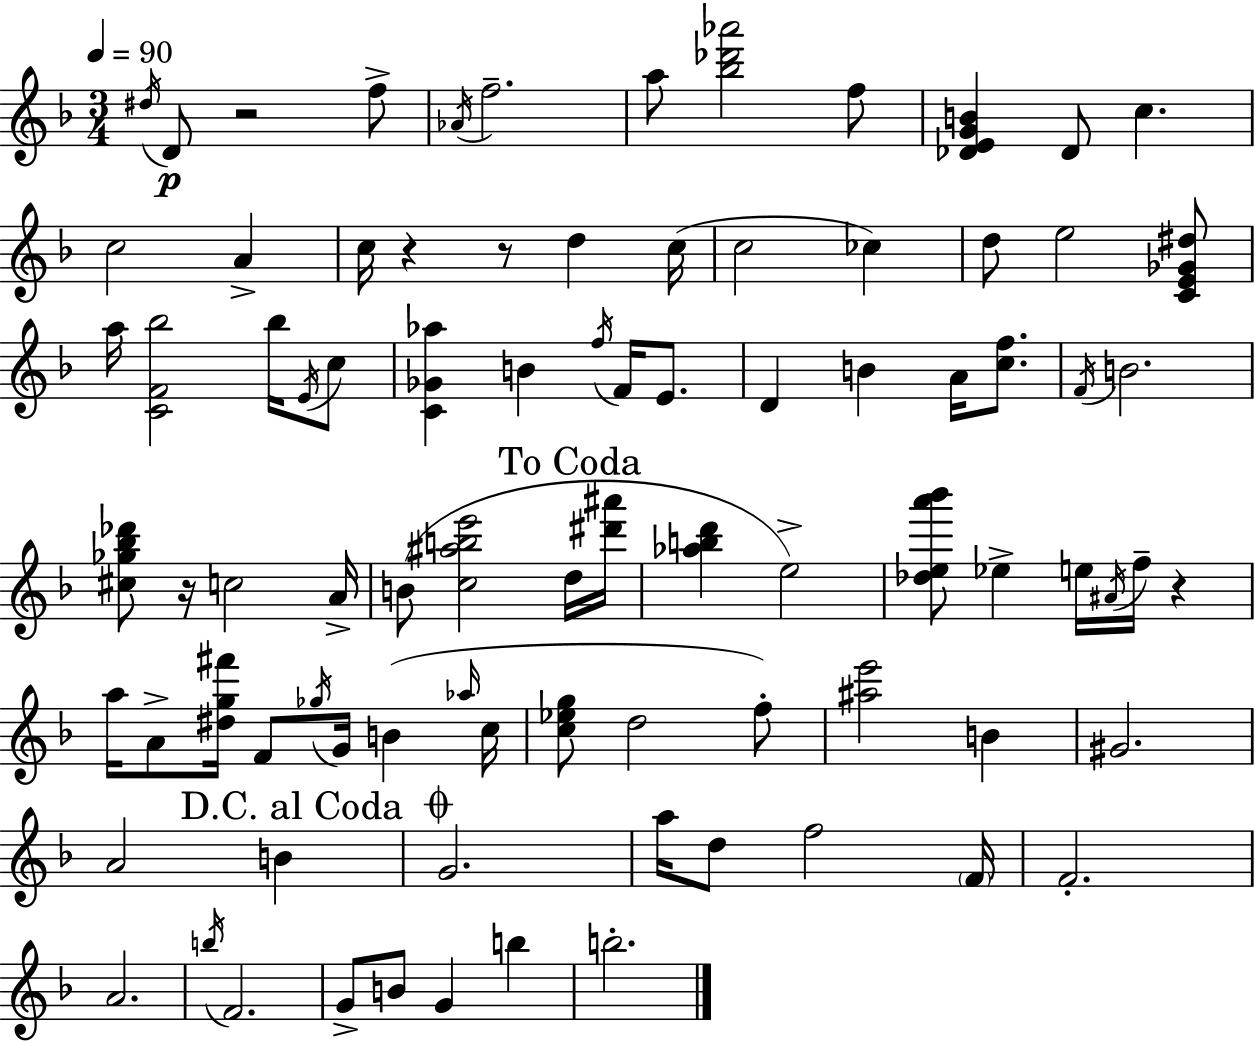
{D#5/s} D4/e R/h F5/e {Ab4/s} F5/h. A5/e [Bb5,Db6,Ab6]/h F5/e [Db4,E4,G4,B4]/q Db4/e C5/q. C5/h A4/q C5/s R/q R/e D5/q C5/s C5/h Cb5/q D5/e E5/h [C4,E4,Gb4,D#5]/e A5/s [C4,F4,Bb5]/h Bb5/s {E4/s} C5/e [C4,Gb4,Ab5]/q B4/q {F5/s} F4/s E4/e. D4/q B4/q A4/s [C5,F5]/e. {F4/s} B4/h. [C#5,Gb5,Bb5,Db6]/e R/s C5/h A4/s B4/e [C5,A#5,B5,E6]/h D5/s [D#6,A#6]/s [Ab5,B5,D6]/q E5/h [Db5,E5,A6,Bb6]/e Eb5/q E5/s {A#4/s} F5/s R/q A5/s A4/e [D#5,G5,F#6]/s F4/e {Gb5/s} G4/s B4/q {Ab5/s} C5/s [C5,Eb5,G5]/e D5/h F5/e [A#5,E6]/h B4/q G#4/h. A4/h B4/q G4/h. A5/s D5/e F5/h F4/s F4/h. A4/h. {B5/s} F4/h. G4/e B4/e G4/q B5/q B5/h.